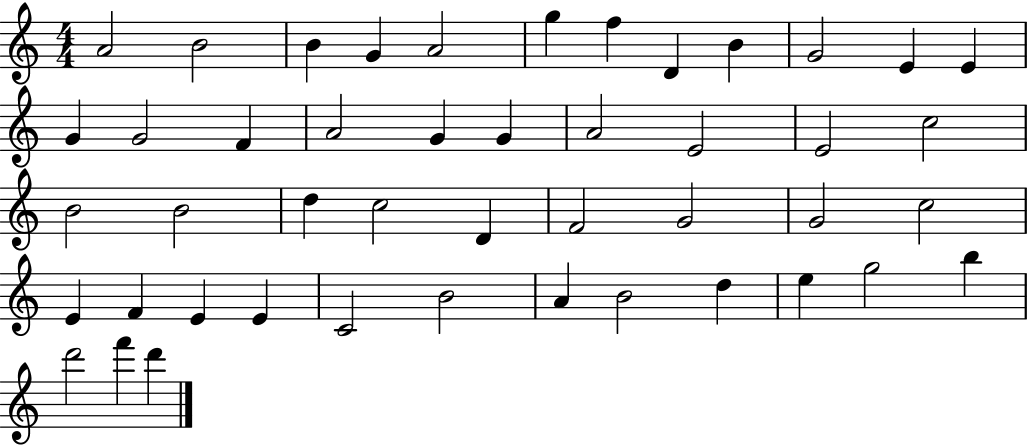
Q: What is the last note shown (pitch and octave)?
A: D6